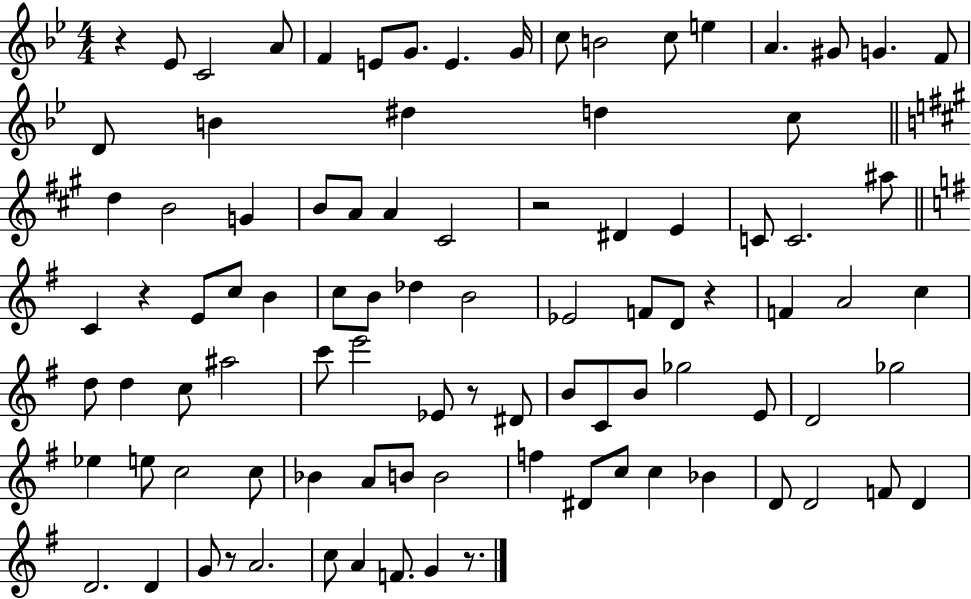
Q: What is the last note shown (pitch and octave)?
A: G4